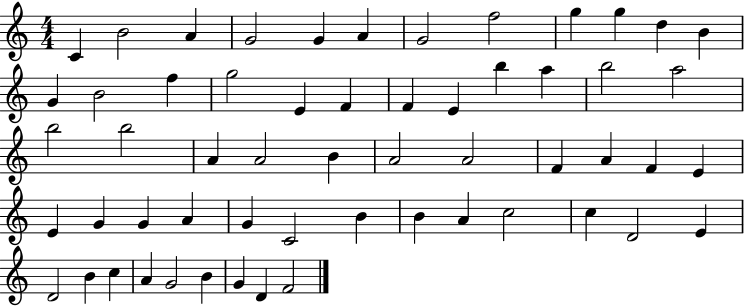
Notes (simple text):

C4/q B4/h A4/q G4/h G4/q A4/q G4/h F5/h G5/q G5/q D5/q B4/q G4/q B4/h F5/q G5/h E4/q F4/q F4/q E4/q B5/q A5/q B5/h A5/h B5/h B5/h A4/q A4/h B4/q A4/h A4/h F4/q A4/q F4/q E4/q E4/q G4/q G4/q A4/q G4/q C4/h B4/q B4/q A4/q C5/h C5/q D4/h E4/q D4/h B4/q C5/q A4/q G4/h B4/q G4/q D4/q F4/h